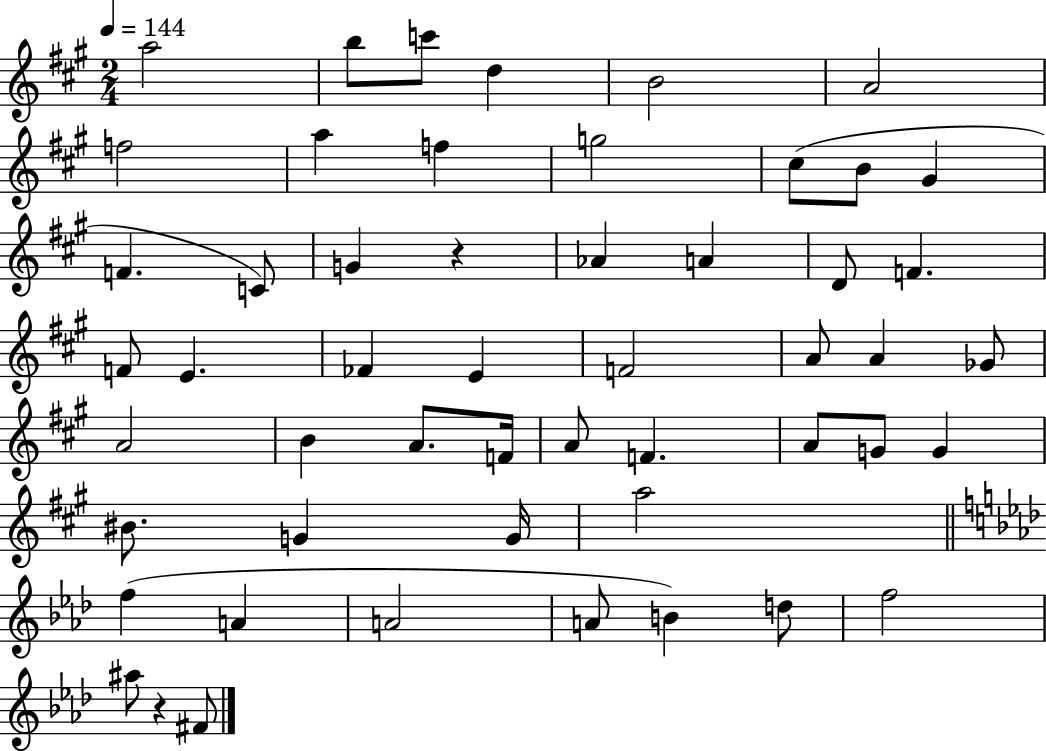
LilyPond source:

{
  \clef treble
  \numericTimeSignature
  \time 2/4
  \key a \major
  \tempo 4 = 144
  a''2 | b''8 c'''8 d''4 | b'2 | a'2 | \break f''2 | a''4 f''4 | g''2 | cis''8( b'8 gis'4 | \break f'4. c'8) | g'4 r4 | aes'4 a'4 | d'8 f'4. | \break f'8 e'4. | fes'4 e'4 | f'2 | a'8 a'4 ges'8 | \break a'2 | b'4 a'8. f'16 | a'8 f'4. | a'8 g'8 g'4 | \break bis'8. g'4 g'16 | a''2 | \bar "||" \break \key f \minor f''4( a'4 | a'2 | a'8 b'4) d''8 | f''2 | \break ais''8 r4 fis'8 | \bar "|."
}